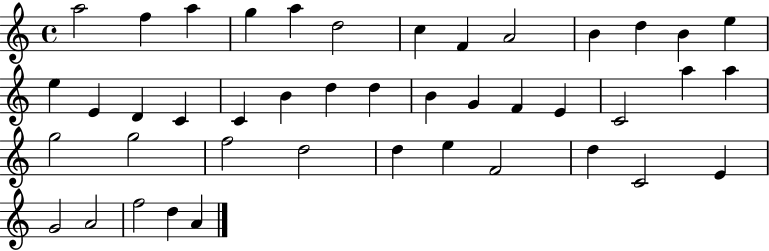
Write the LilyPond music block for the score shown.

{
  \clef treble
  \time 4/4
  \defaultTimeSignature
  \key c \major
  a''2 f''4 a''4 | g''4 a''4 d''2 | c''4 f'4 a'2 | b'4 d''4 b'4 e''4 | \break e''4 e'4 d'4 c'4 | c'4 b'4 d''4 d''4 | b'4 g'4 f'4 e'4 | c'2 a''4 a''4 | \break g''2 g''2 | f''2 d''2 | d''4 e''4 f'2 | d''4 c'2 e'4 | \break g'2 a'2 | f''2 d''4 a'4 | \bar "|."
}